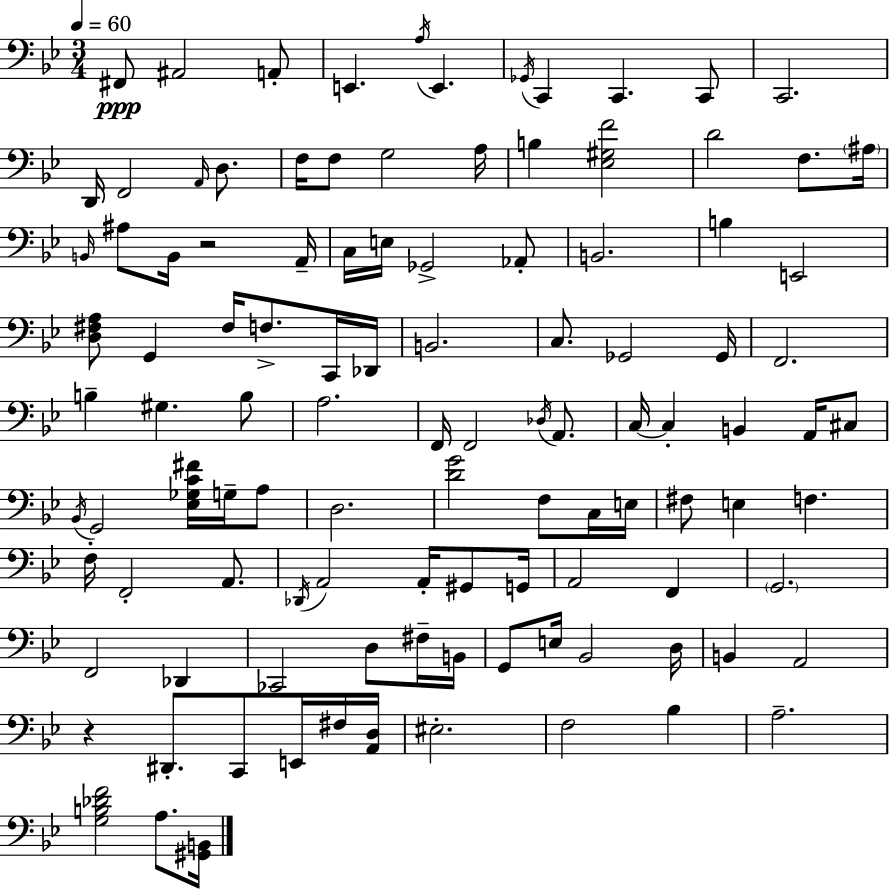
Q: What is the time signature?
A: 3/4